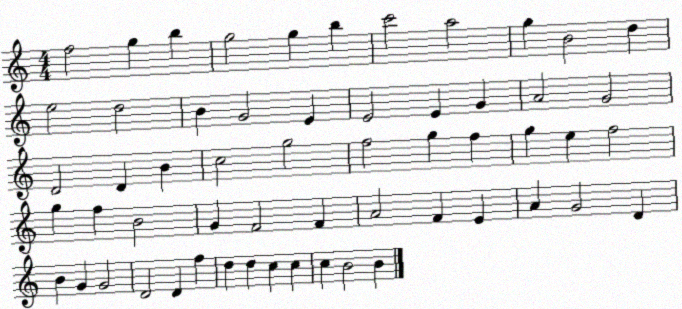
X:1
T:
M:4/4
L:1/8
K:C
f4 g2 b2 | g4 g2 b2 | c'4 a4 | g2 B4 d2 |
e4 d4 | B2 G4 E2 | E4 E2 G2 | A4 G4 |
D4 D2 B2 | c4 g4 | f4 g2 f2 | g2 e2 f4 |
g2 f2 B4 | G2 F4 F2 | A4 F2 E2 | A2 G4 D2 |
B2 G2 G4 | D4 D2 f2 | d2 d2 c2 c2 | c2 B4 B2 |]